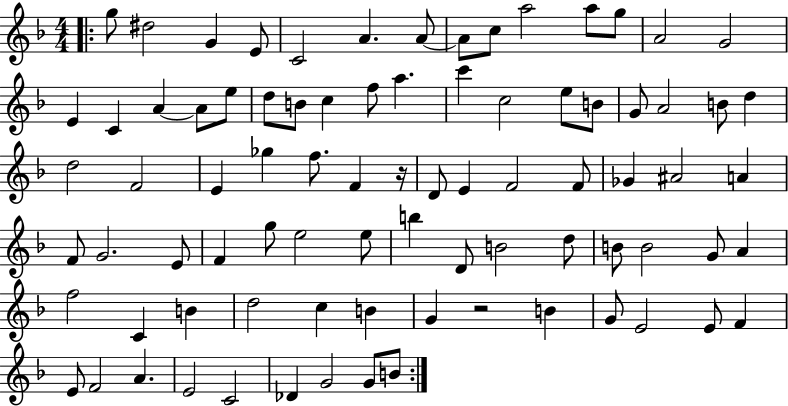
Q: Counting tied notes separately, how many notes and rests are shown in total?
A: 83